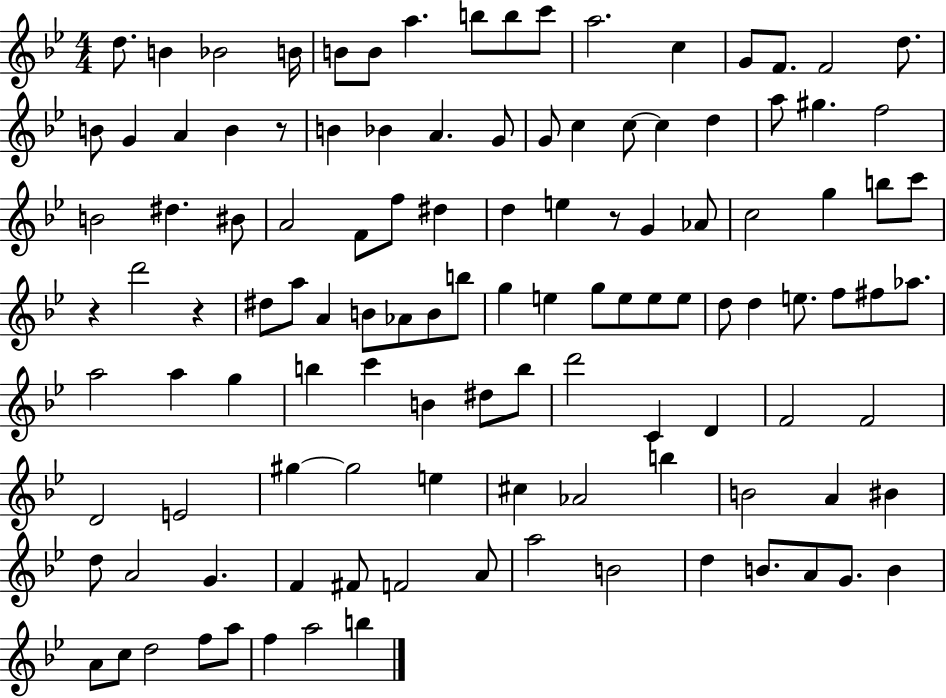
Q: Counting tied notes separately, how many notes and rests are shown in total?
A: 117